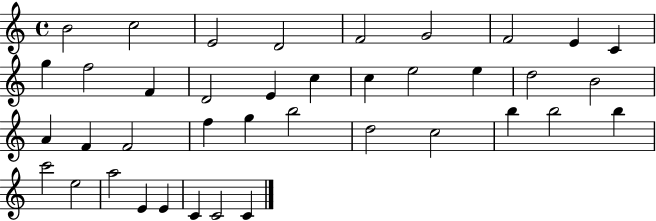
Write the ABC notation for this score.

X:1
T:
M:C
L:1/8
K:C
B4 c4 | E4 D4 | F4 G4 | F4 E2 C2 |
g2 f4 F2 | D4 E2 c2 | c2 e4 e2 | d4 B4 |
A2 F2 F4 | f2 g2 b4 | d4 c4 | b2 b4 b2 |
c'4 e4 | a4 E2 E2 | C2 C4 C2 |]